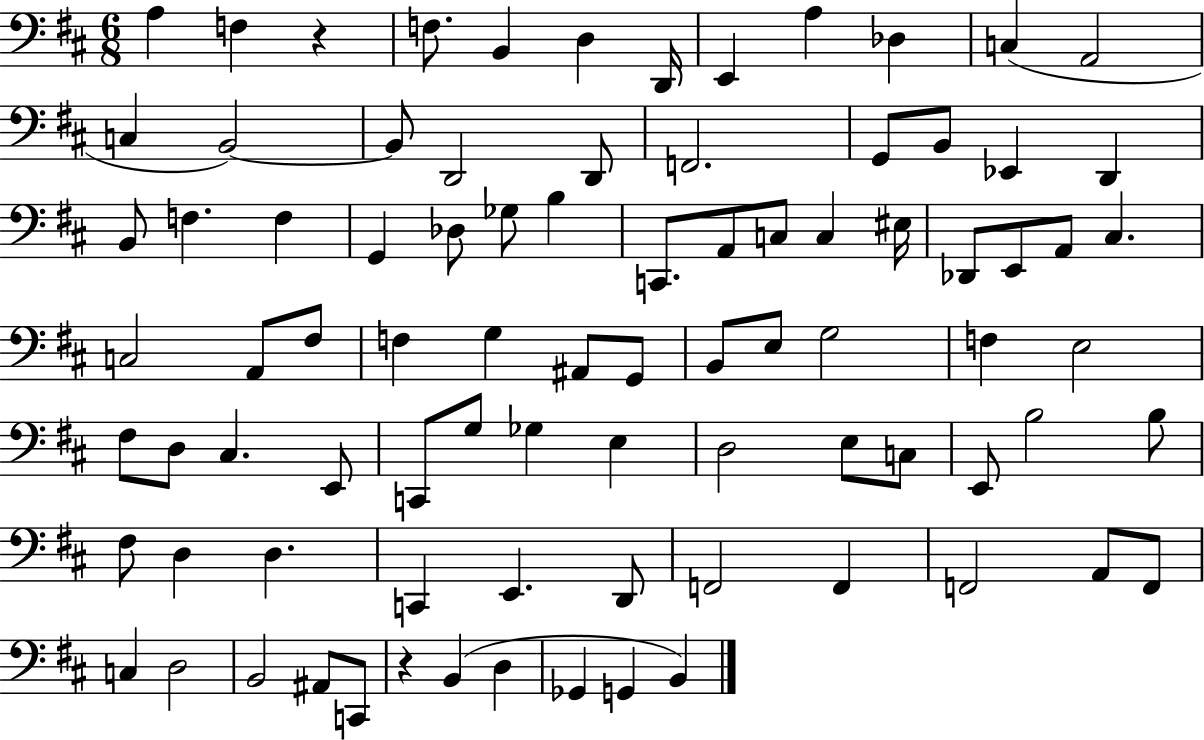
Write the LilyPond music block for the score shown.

{
  \clef bass
  \numericTimeSignature
  \time 6/8
  \key d \major
  a4 f4 r4 | f8. b,4 d4 d,16 | e,4 a4 des4 | c4( a,2 | \break c4 b,2~) | b,8 d,2 d,8 | f,2. | g,8 b,8 ees,4 d,4 | \break b,8 f4. f4 | g,4 des8 ges8 b4 | c,8. a,8 c8 c4 eis16 | des,8 e,8 a,8 cis4. | \break c2 a,8 fis8 | f4 g4 ais,8 g,8 | b,8 e8 g2 | f4 e2 | \break fis8 d8 cis4. e,8 | c,8 g8 ges4 e4 | d2 e8 c8 | e,8 b2 b8 | \break fis8 d4 d4. | c,4 e,4. d,8 | f,2 f,4 | f,2 a,8 f,8 | \break c4 d2 | b,2 ais,8 c,8 | r4 b,4( d4 | ges,4 g,4 b,4) | \break \bar "|."
}